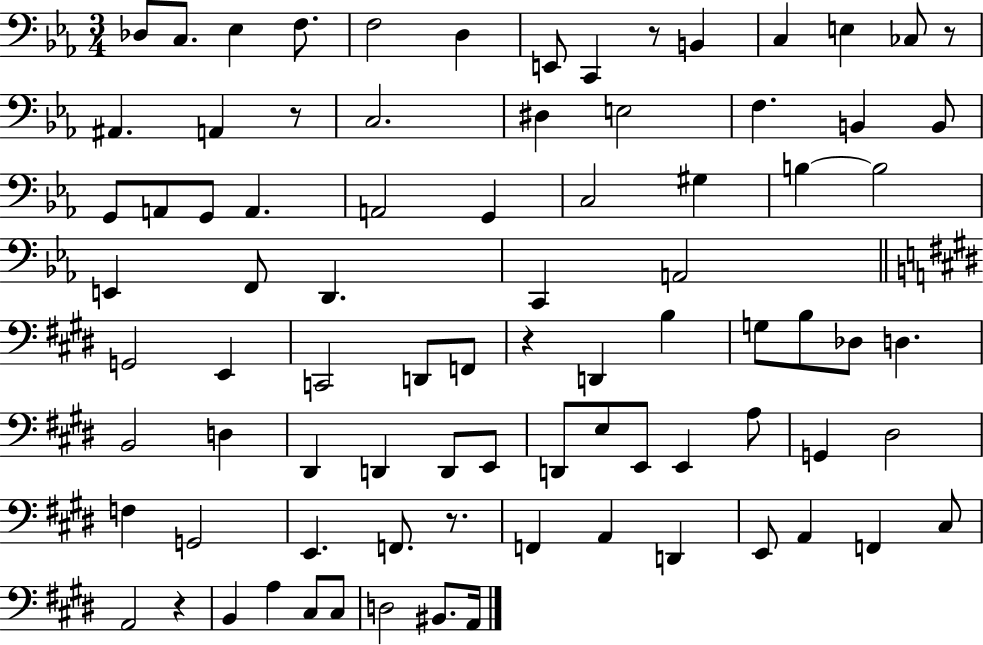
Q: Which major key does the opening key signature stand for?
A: Eb major